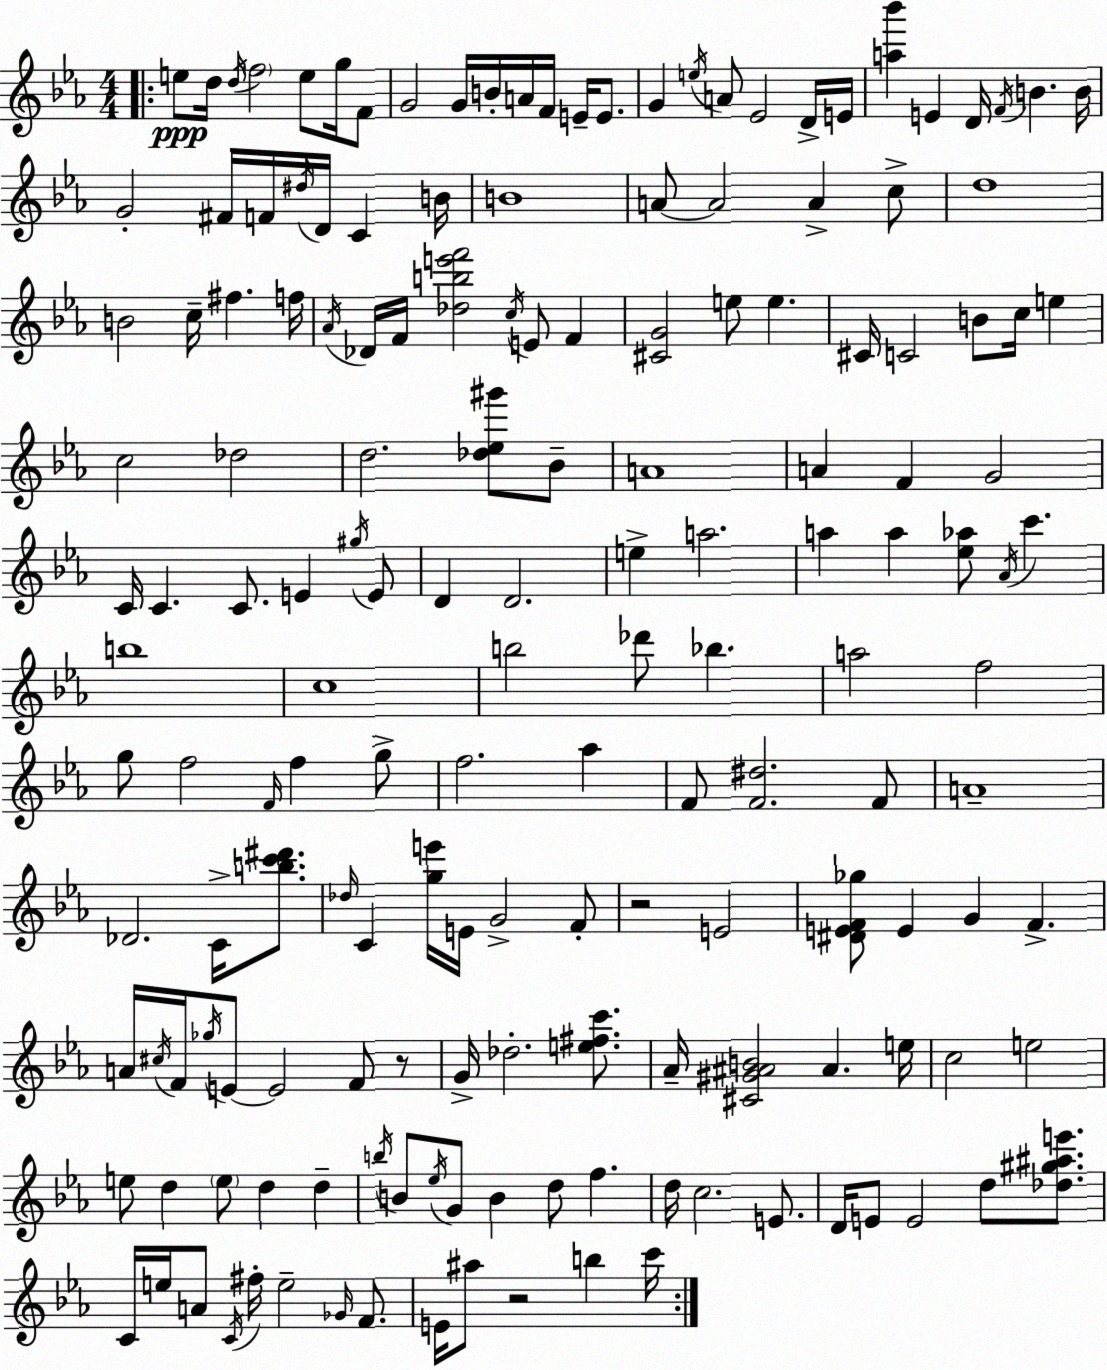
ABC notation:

X:1
T:
M:4/4
L:1/8
K:Eb
|: !ppp!=e d/2 {/d/2} f4 =e g/2 F | G4 G/2 .=B/2 =A/2 F/2 !tenuto!=E/2 =E3/2 | G2 {/=e/2} =A _E4 !accent!D/2 =E/2 | [=ab']2 =E2 D/2 {/F/2} =B3 =B/2 |
.G4 ^F/2 =F/2 {/^d/2} =D/2 C2 =B/2 | =B8 | =A- =A4 !accent!=A2 !accent!c | d8 |
=B4 !tenuto!c/2 ^f3 =f/2 | {/A/2} _D/2 F/2 [_d=b=e'f']4 {/c/2} =E F2 | [^CG]4 =e =e3 | ^C/2 =C4 =B =c/2 =e2 |
c4 _d4 | d6 [_de^g'] !tenuto!B | =A8 | =A2 F2 G4 |
C/2 C3 C3/2 =E2 {/^g/2} =E | D2 D6 | !accent!=e2 =a6 | =a2 =a2 [e_a] {/_A/2} c'3 |
=b8 | c8 | =b4 _d' _b3 | =a4 f4 |
g f4 {F/2} f2 !accent!g | f6 a2 | F [F^d]6 F | !tenuto!=A8 |
_D6 !accent!C/2 [=bc'^d']3/2 | {_d/2} C2 [g=e']/2 =E/2 !accent!G4 .F | z4 =E4 | [^D=EF_g] =E2 =G2 !accent!F3 |
=A/2 {/^c/2} F/2 {/_g/2} =E- =E4 F z | !accent!G/2 ._d6 [=e^fc']3/2 | !tenuto!A/2 [^C^G^A=B]4 ^A3 =e/2 | c4 =e4 |
=e d2 =e d2 !tenuto!d2 | {/=b/2} =B {/e/2} G =B2 d f3 | d/2 c6 =E3/2 | D/2 =E =E4 d [_d^g^a=e']3/2 |
C/2 =e/2 =A {/C/2} .^f/2 !tenuto!=e4 {_G/2} =F3/2 | =E/2 ^a z4 =b2 c'/2 :|